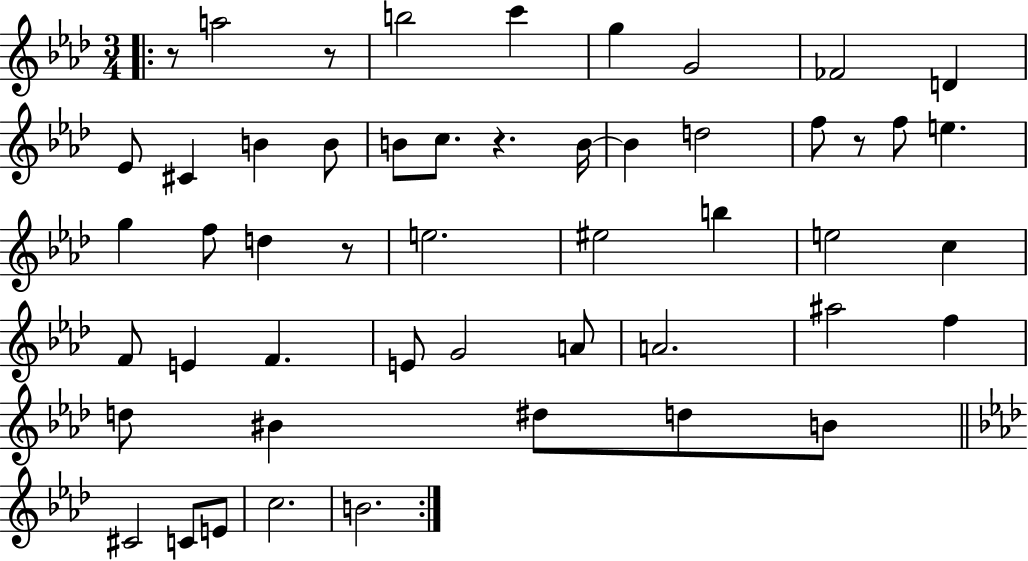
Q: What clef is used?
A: treble